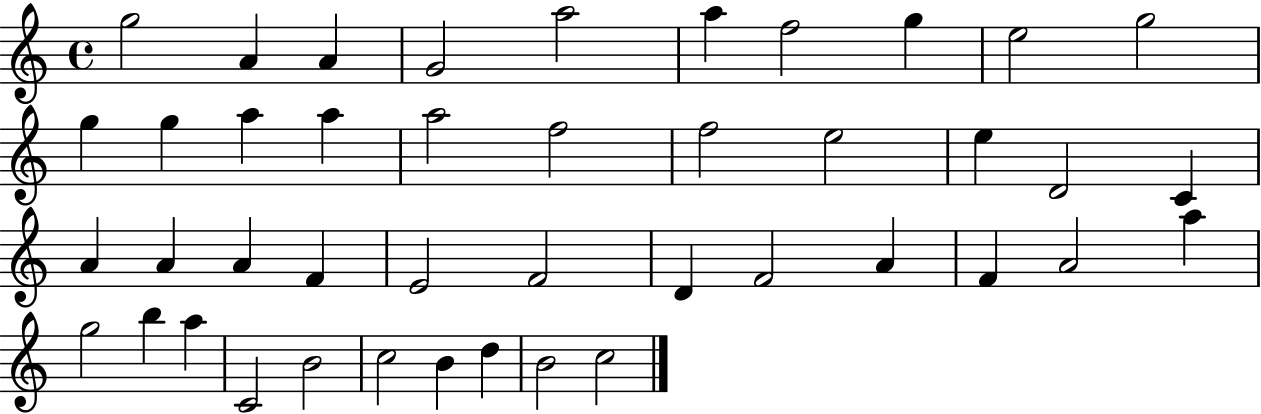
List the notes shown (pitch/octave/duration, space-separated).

G5/h A4/q A4/q G4/h A5/h A5/q F5/h G5/q E5/h G5/h G5/q G5/q A5/q A5/q A5/h F5/h F5/h E5/h E5/q D4/h C4/q A4/q A4/q A4/q F4/q E4/h F4/h D4/q F4/h A4/q F4/q A4/h A5/q G5/h B5/q A5/q C4/h B4/h C5/h B4/q D5/q B4/h C5/h